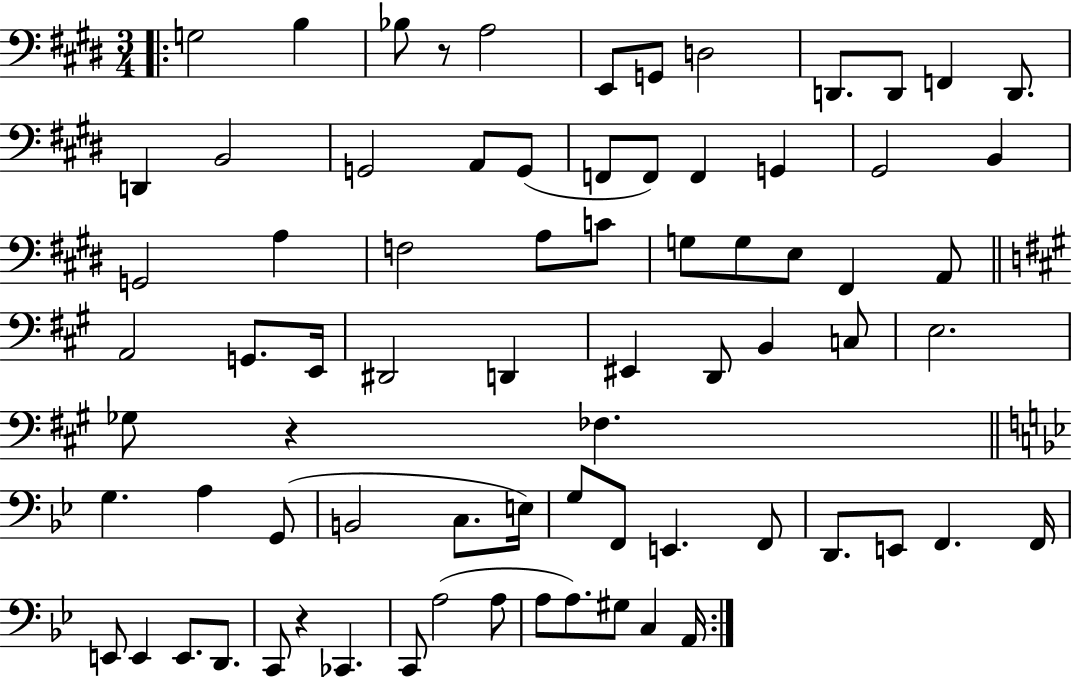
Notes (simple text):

G3/h B3/q Bb3/e R/e A3/h E2/e G2/e D3/h D2/e. D2/e F2/q D2/e. D2/q B2/h G2/h A2/e G2/e F2/e F2/e F2/q G2/q G#2/h B2/q G2/h A3/q F3/h A3/e C4/e G3/e G3/e E3/e F#2/q A2/e A2/h G2/e. E2/s D#2/h D2/q E#2/q D2/e B2/q C3/e E3/h. Gb3/e R/q Fb3/q. G3/q. A3/q G2/e B2/h C3/e. E3/s G3/e F2/e E2/q. F2/e D2/e. E2/e F2/q. F2/s E2/e E2/q E2/e. D2/e. C2/e R/q Cb2/q. C2/e A3/h A3/e A3/e A3/e. G#3/e C3/q A2/s